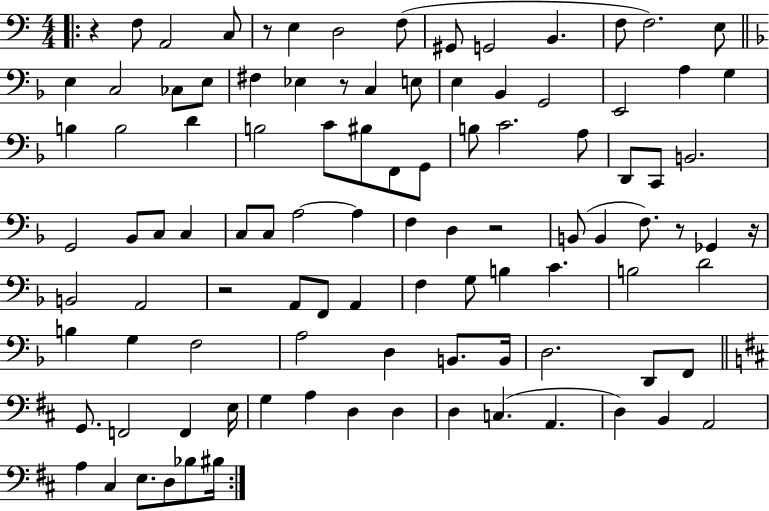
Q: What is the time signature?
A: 4/4